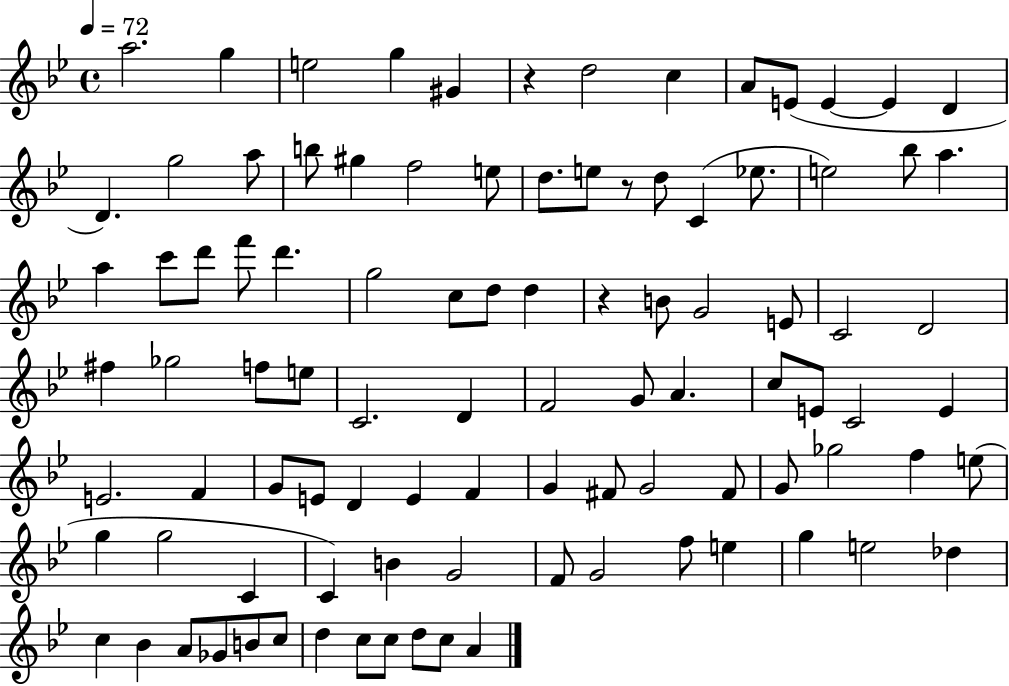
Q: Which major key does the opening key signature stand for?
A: Bb major